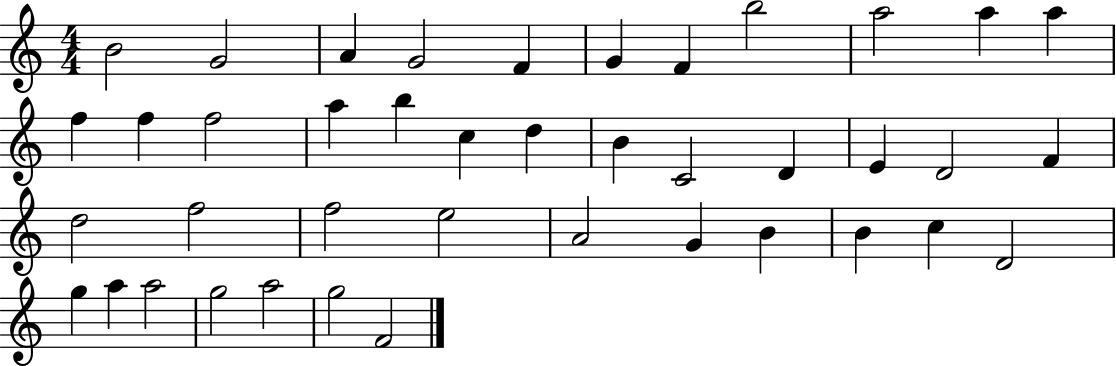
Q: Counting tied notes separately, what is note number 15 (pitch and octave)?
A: A5